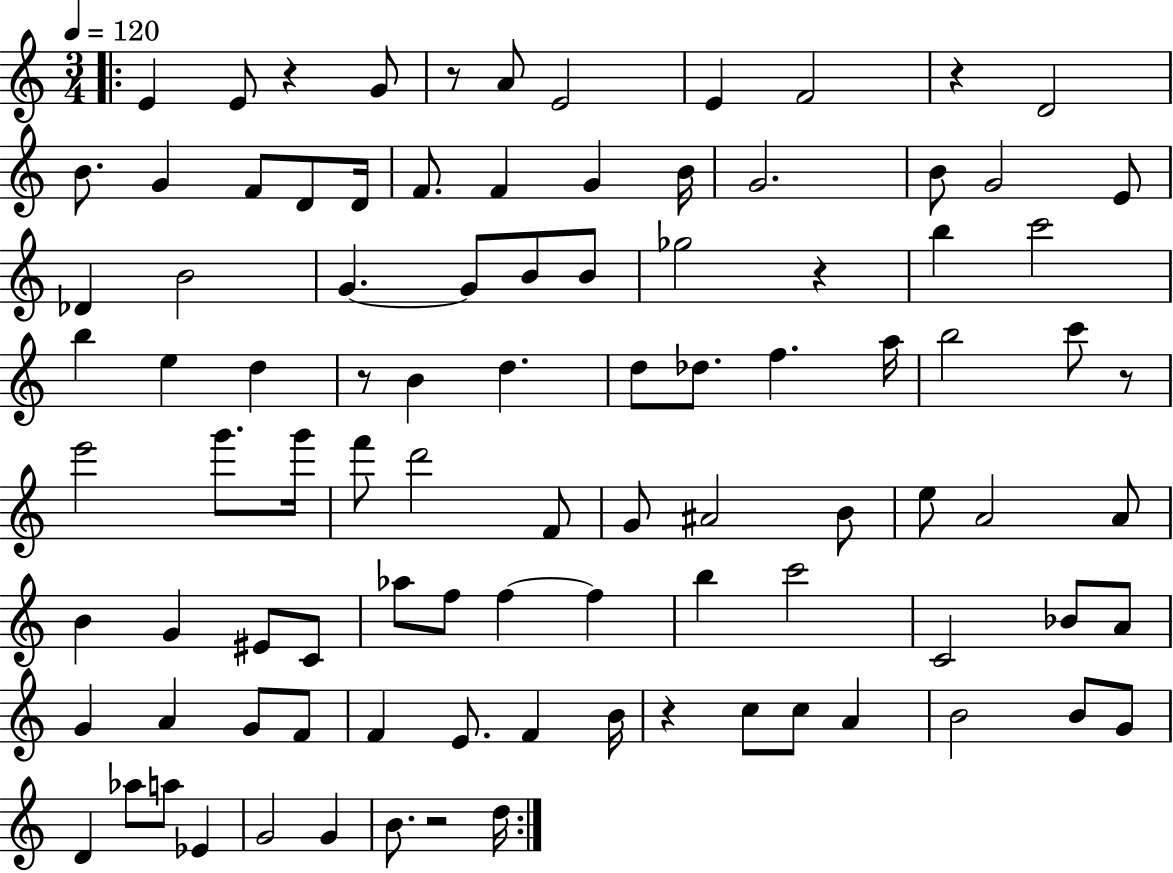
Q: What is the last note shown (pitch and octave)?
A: D5